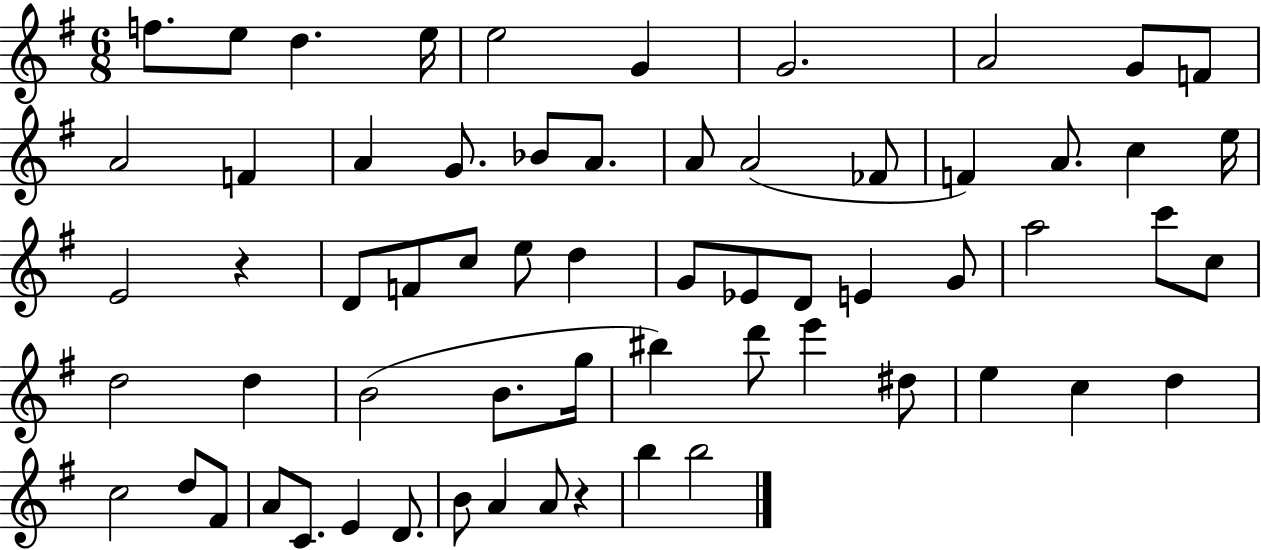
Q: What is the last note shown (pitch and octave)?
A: B5